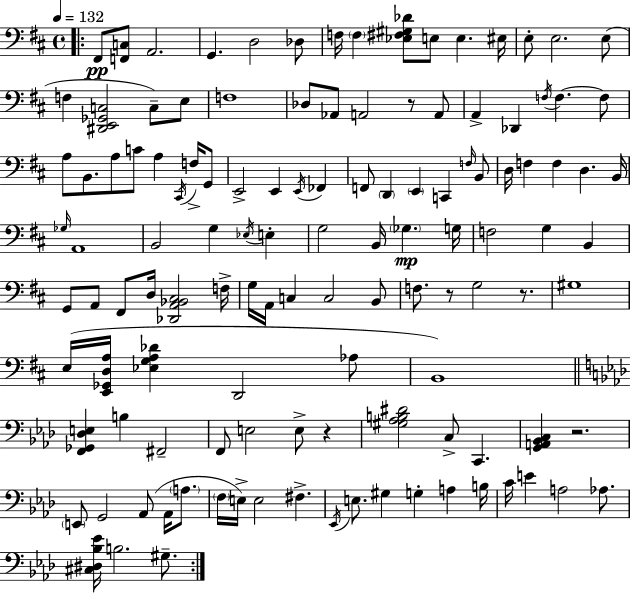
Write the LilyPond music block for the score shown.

{
  \clef bass
  \time 4/4
  \defaultTimeSignature
  \key d \major
  \tempo 4 = 132
  \repeat volta 2 { \bar ".|:" fis,8\pp <f, c>8 a,2. | g,4. d2 des8 | f16 \parenthesize f4 <ees fis gis des'>8 e8 e4. eis16 | e8-. e2. e8( | \break f4 <dis, e, ges, c>2 c8--) e8 | f1 | des8 aes,8 a,2 r8 a,8 | a,4-> des,4 \acciaccatura { f16 } f4.~ f8 | \break a8 b,8. a8 c'8 a4 \acciaccatura { cis,16 } f16-> g,8 | e,2-> e,4 \acciaccatura { e,16 } fes,4 | f,8 \parenthesize d,4 \parenthesize e,4 c,4 \grace { f16 } b,8 | d16 f4 f4 d4. b,16 | \break \grace { ges16 } a,1 | b,2 g4 \acciaccatura { ees16 } e4-. | g2 b,16 \parenthesize ges4.\mp g16 | f2 g4 b,4 | \break g,8 a,8 fis,8 d16 <des, a, bes, cis>2 f16-> | g16 a,16 c4 c2 b,8 | f8. r8 g2 r8. | gis1 | \break e16( <e, ges, d a>16 <ees g a des'>4 d,2 aes8 | b,1) | \bar "||" \break \key aes \major <f, ges, des e>4 b4 fis,2-- | f,8 e2 e8-> r4 | <gis aes b dis'>2 c8-> c,4. | <g, a, bes, c>4 r2. | \break \parenthesize e,8 g,2 aes,8( aes,16 \parenthesize a8. | \parenthesize f16 e16->) e2 fis4.-> | \acciaccatura { ees,16 } e8. gis4 g4-. a4 b16 | c'16 e'4 a2 aes8. | \break <cis dis bes ees'>16 b2. gis8.-- | }
}